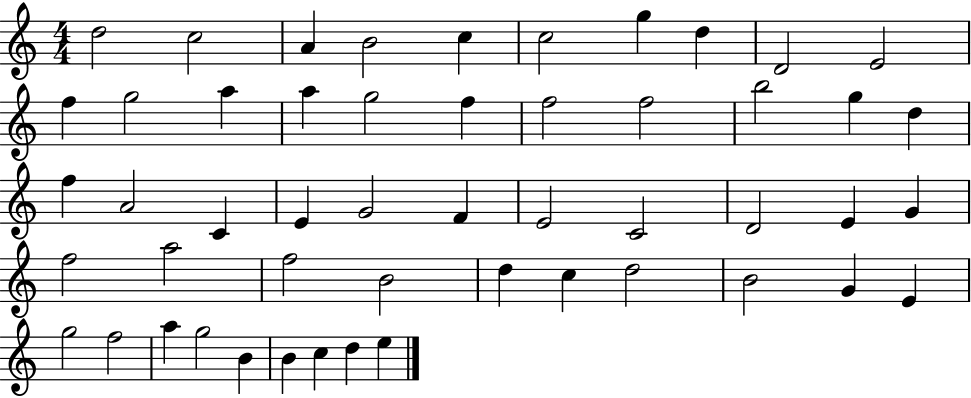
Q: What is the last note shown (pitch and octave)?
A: E5